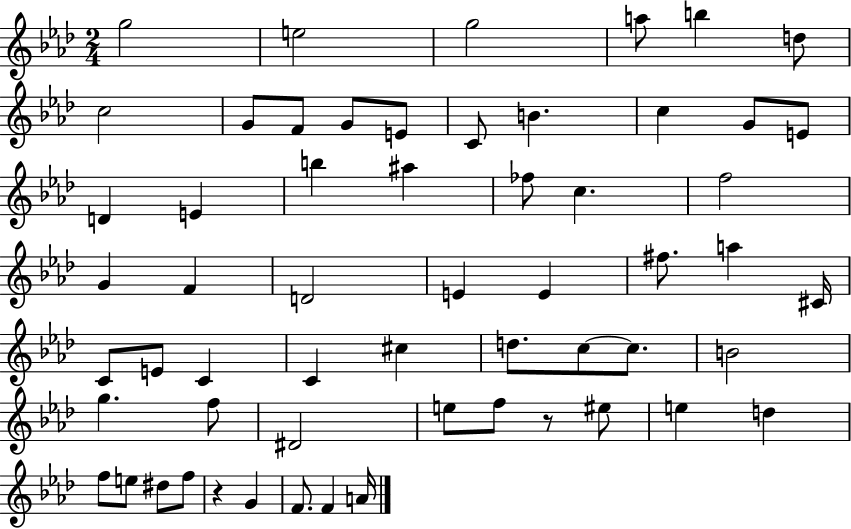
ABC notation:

X:1
T:
M:2/4
L:1/8
K:Ab
g4 | =e4 | g4 | =a =b2 =d |
c4 | G F G =E | C =B3 | c2 G =E |
=D2 =E2 | =b2 ^a2 | _f c3 | f4 |
G2 F2 | =D4 | =E2 =E2 | ^f3/2 =a2 ^C/2 |
C =E C2 | C2 ^c2 | =d3/2 c- c3/2 | =B4 |
g3 f | ^D4 | =e f z ^e | =e2 =d2 |
f =e ^d f | z2 G2 | F3/2 F2 =A/2 |]